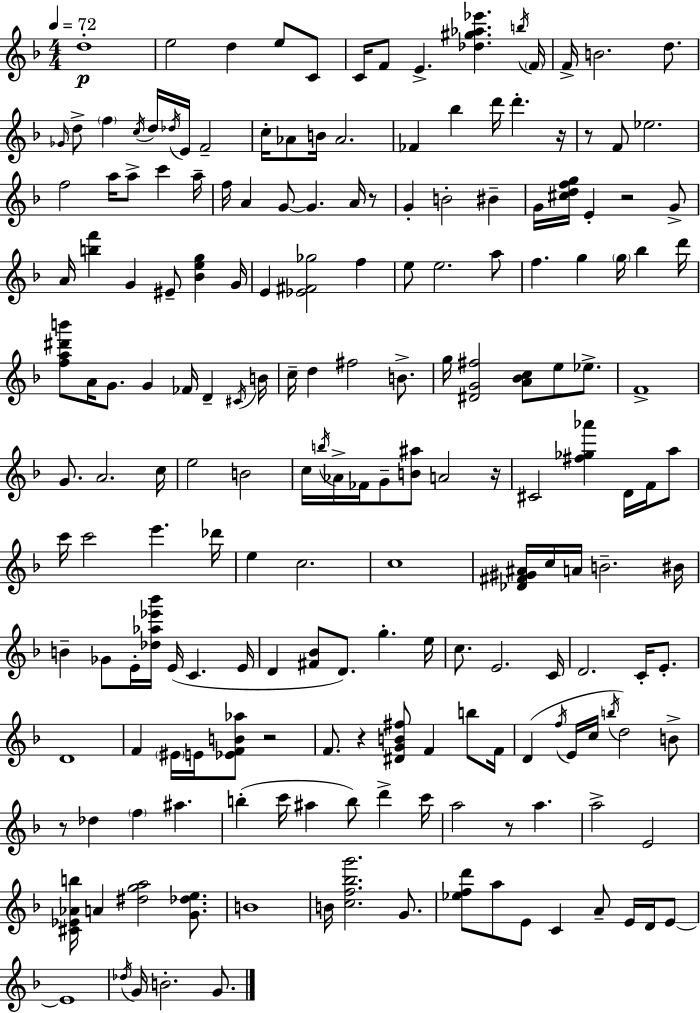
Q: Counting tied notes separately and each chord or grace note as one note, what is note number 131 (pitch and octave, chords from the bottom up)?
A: E4